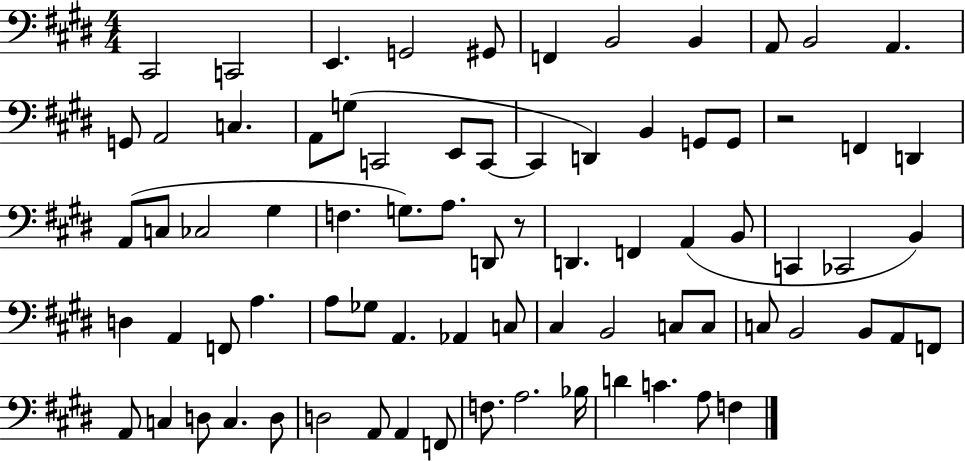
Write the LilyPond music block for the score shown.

{
  \clef bass
  \numericTimeSignature
  \time 4/4
  \key e \major
  cis,2 c,2 | e,4. g,2 gis,8 | f,4 b,2 b,4 | a,8 b,2 a,4. | \break g,8 a,2 c4. | a,8 g8( c,2 e,8 c,8~ | c,4 d,4) b,4 g,8 g,8 | r2 f,4 d,4 | \break a,8( c8 ces2 gis4 | f4. g8.) a8. d,8 r8 | d,4. f,4 a,4( b,8 | c,4 ces,2 b,4) | \break d4 a,4 f,8 a4. | a8 ges8 a,4. aes,4 c8 | cis4 b,2 c8 c8 | c8 b,2 b,8 a,8 f,8 | \break a,8 c4 d8 c4. d8 | d2 a,8 a,4 f,8 | f8. a2. bes16 | d'4 c'4. a8 f4 | \break \bar "|."
}